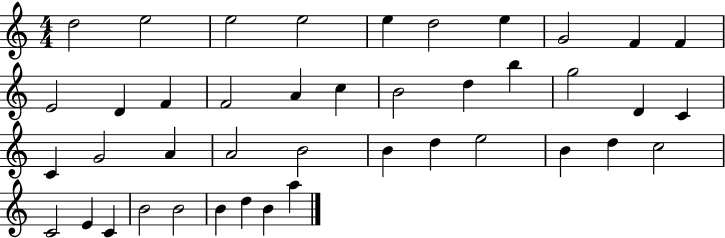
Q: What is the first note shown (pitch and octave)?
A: D5